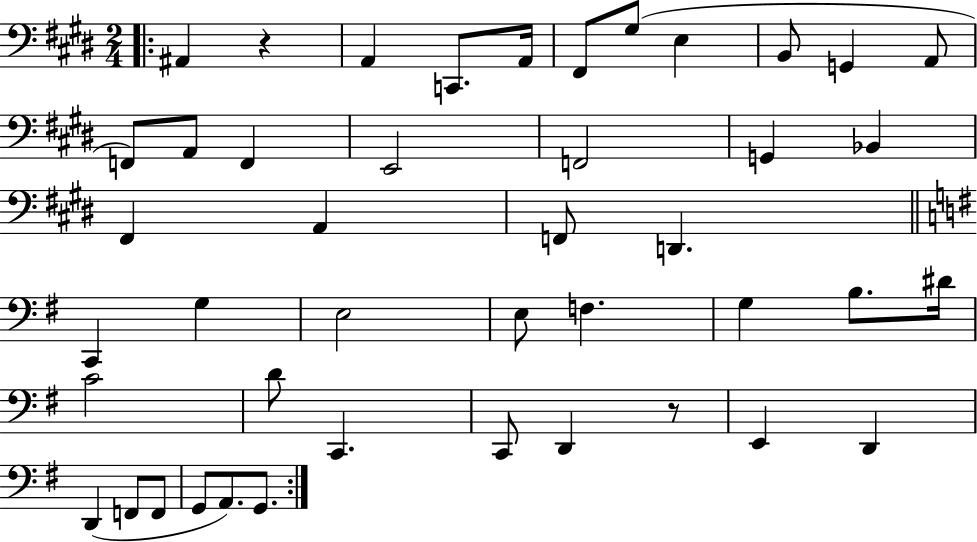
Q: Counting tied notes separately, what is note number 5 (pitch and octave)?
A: F#2